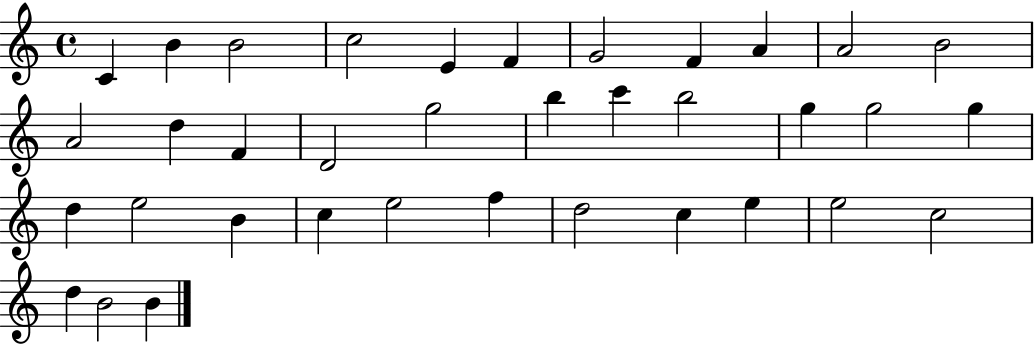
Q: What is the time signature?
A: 4/4